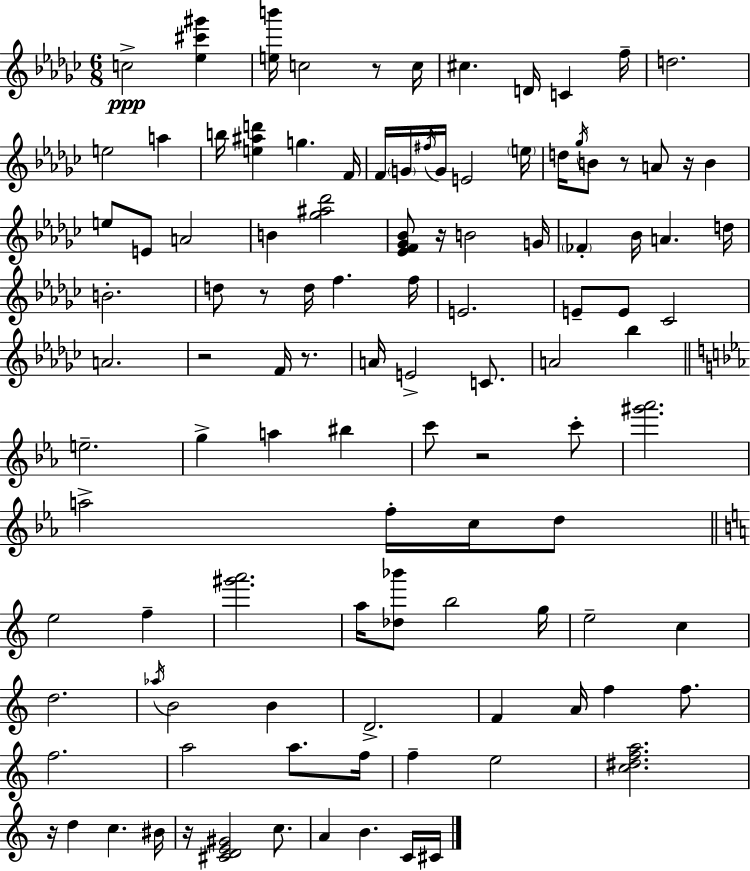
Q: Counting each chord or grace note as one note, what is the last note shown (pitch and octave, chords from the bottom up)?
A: C#4